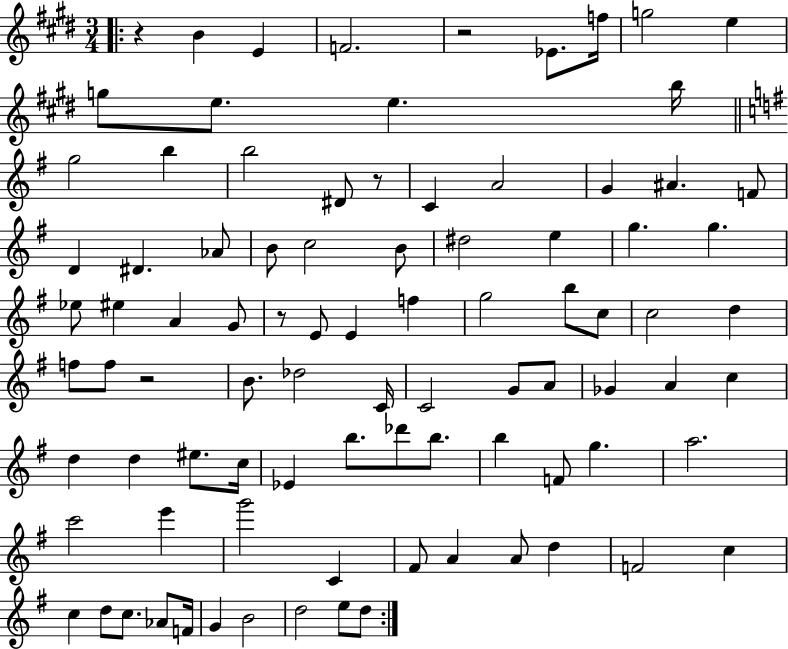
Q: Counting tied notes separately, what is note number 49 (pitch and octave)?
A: G4